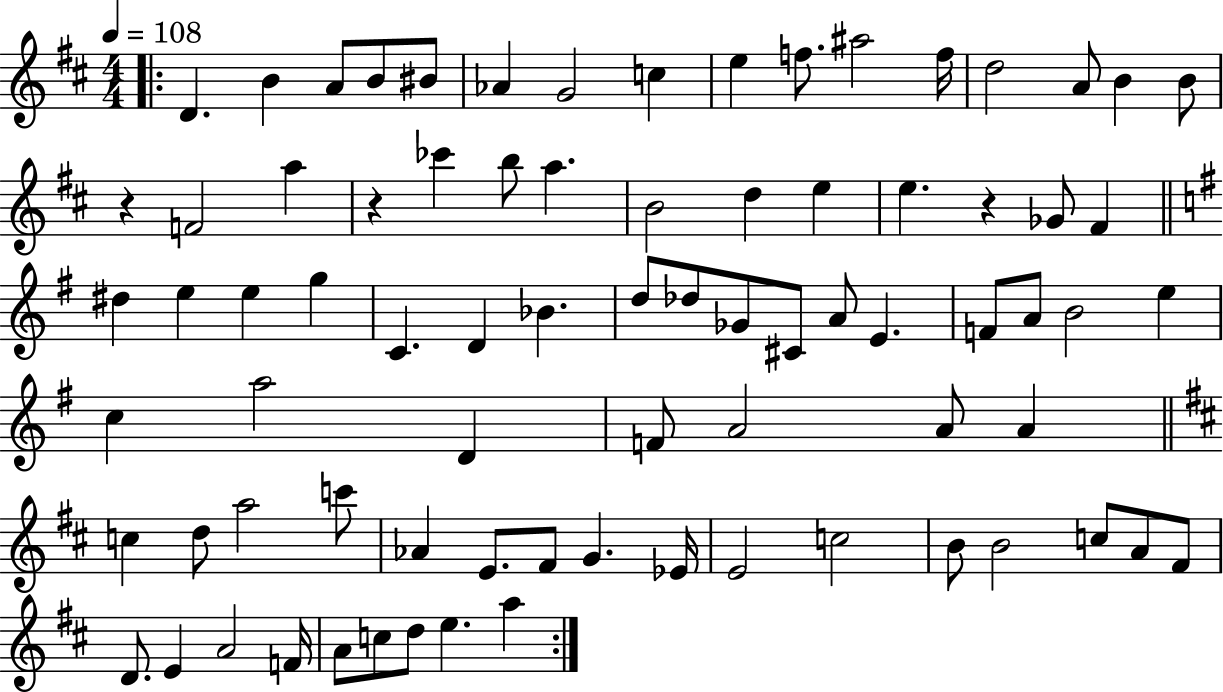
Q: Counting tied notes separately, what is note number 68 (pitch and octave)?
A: D4